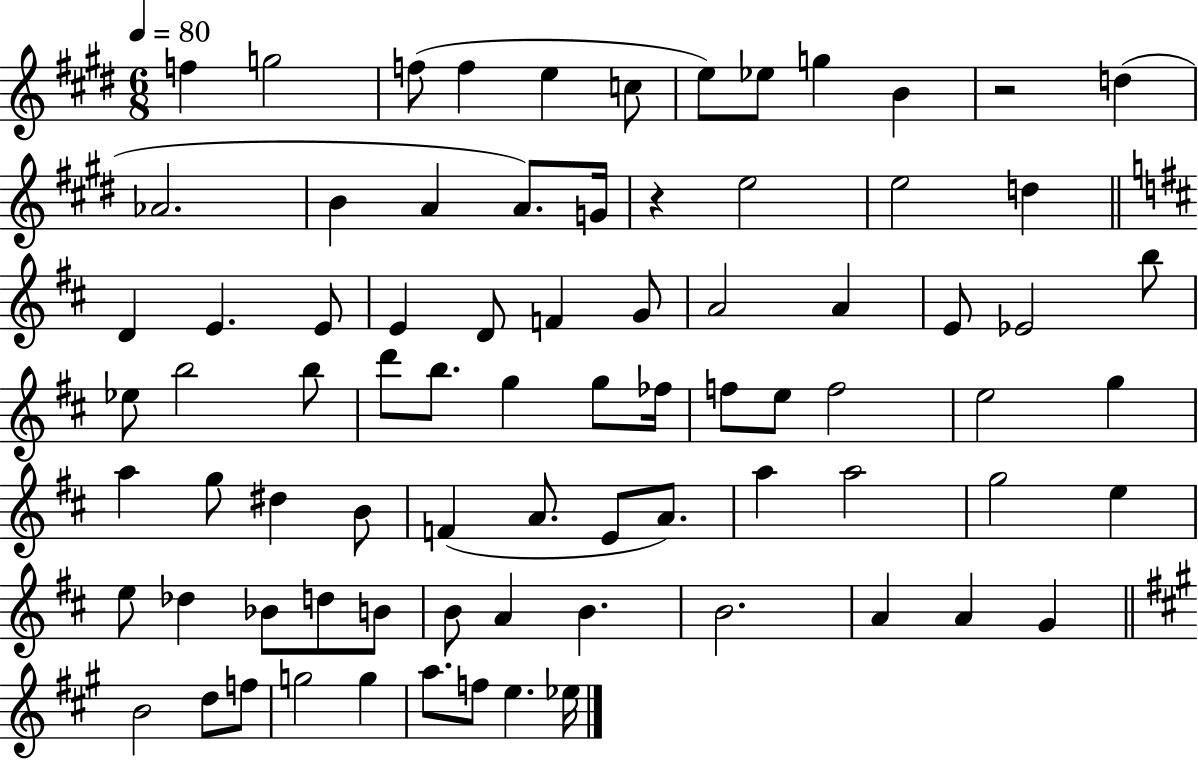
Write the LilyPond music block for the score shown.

{
  \clef treble
  \numericTimeSignature
  \time 6/8
  \key e \major
  \tempo 4 = 80
  f''4 g''2 | f''8( f''4 e''4 c''8 | e''8) ees''8 g''4 b'4 | r2 d''4( | \break aes'2. | b'4 a'4 a'8.) g'16 | r4 e''2 | e''2 d''4 | \break \bar "||" \break \key b \minor d'4 e'4. e'8 | e'4 d'8 f'4 g'8 | a'2 a'4 | e'8 ees'2 b''8 | \break ees''8 b''2 b''8 | d'''8 b''8. g''4 g''8 fes''16 | f''8 e''8 f''2 | e''2 g''4 | \break a''4 g''8 dis''4 b'8 | f'4( a'8. e'8 a'8.) | a''4 a''2 | g''2 e''4 | \break e''8 des''4 bes'8 d''8 b'8 | b'8 a'4 b'4. | b'2. | a'4 a'4 g'4 | \break \bar "||" \break \key a \major b'2 d''8 f''8 | g''2 g''4 | a''8. f''8 e''4. ees''16 | \bar "|."
}